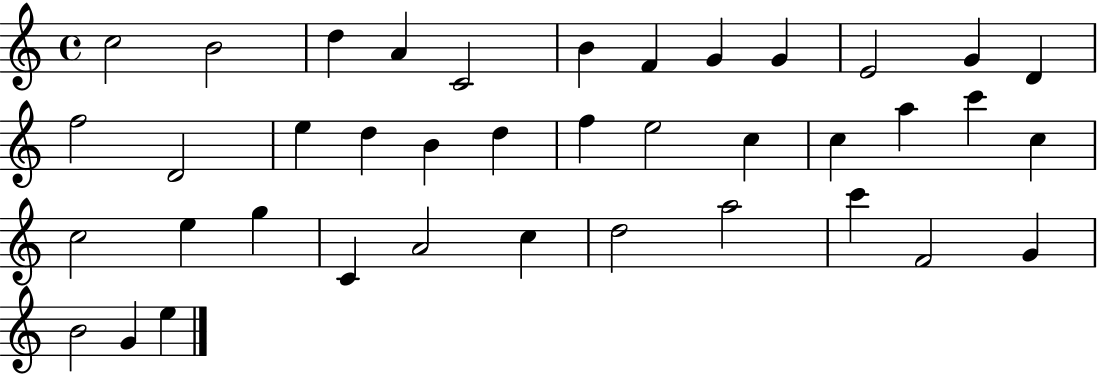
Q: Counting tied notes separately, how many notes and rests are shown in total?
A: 39